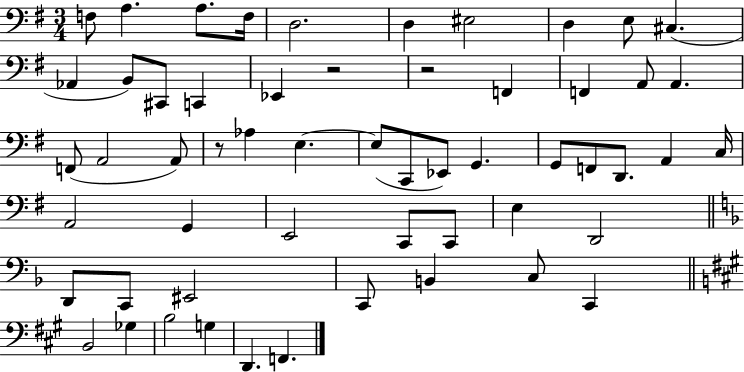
{
  \clef bass
  \numericTimeSignature
  \time 3/4
  \key g \major
  f8 a4. a8. f16 | d2. | d4 eis2 | d4 e8 cis4.( | \break aes,4 b,8) cis,8 c,4 | ees,4 r2 | r2 f,4 | f,4 a,8 a,4. | \break f,8( a,2 a,8) | r8 aes4 e4.~ | e8( c,8 ees,8) g,4. | g,8 f,8 d,8. a,4 c16 | \break a,2 g,4 | e,2 c,8 c,8 | e4 d,2 | \bar "||" \break \key f \major d,8 c,8 eis,2 | c,8 b,4 c8 c,4 | \bar "||" \break \key a \major b,2 ges4 | b2 g4 | d,4. f,4. | \bar "|."
}